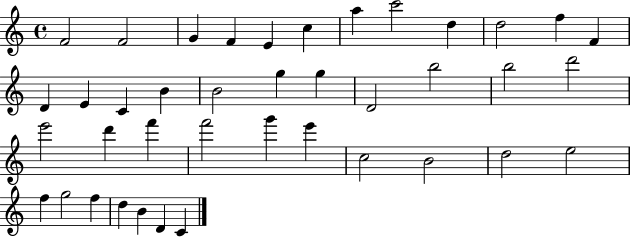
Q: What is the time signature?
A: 4/4